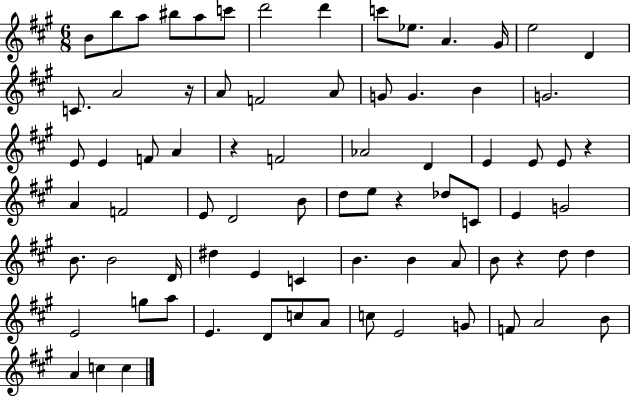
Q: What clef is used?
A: treble